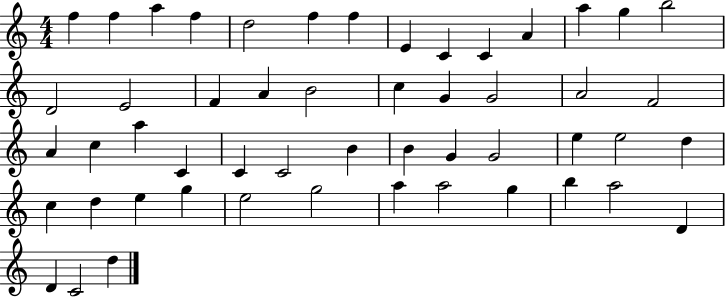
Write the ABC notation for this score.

X:1
T:
M:4/4
L:1/8
K:C
f2 f2 a2 f2 | d4 f2 f2 | E2 C2 C2 A2 | a2 g2 b4 |
D4 E4 | F2 A2 B4 | c2 G2 G4 | A4 F4 |
A2 c2 a2 C2 | C2 C4 B2 | B2 G2 G4 | e2 e4 d2 |
c2 d2 e2 g2 | e4 g4 | a2 a4 g2 | b2 a4 D2 |
D2 C4 d2 |]